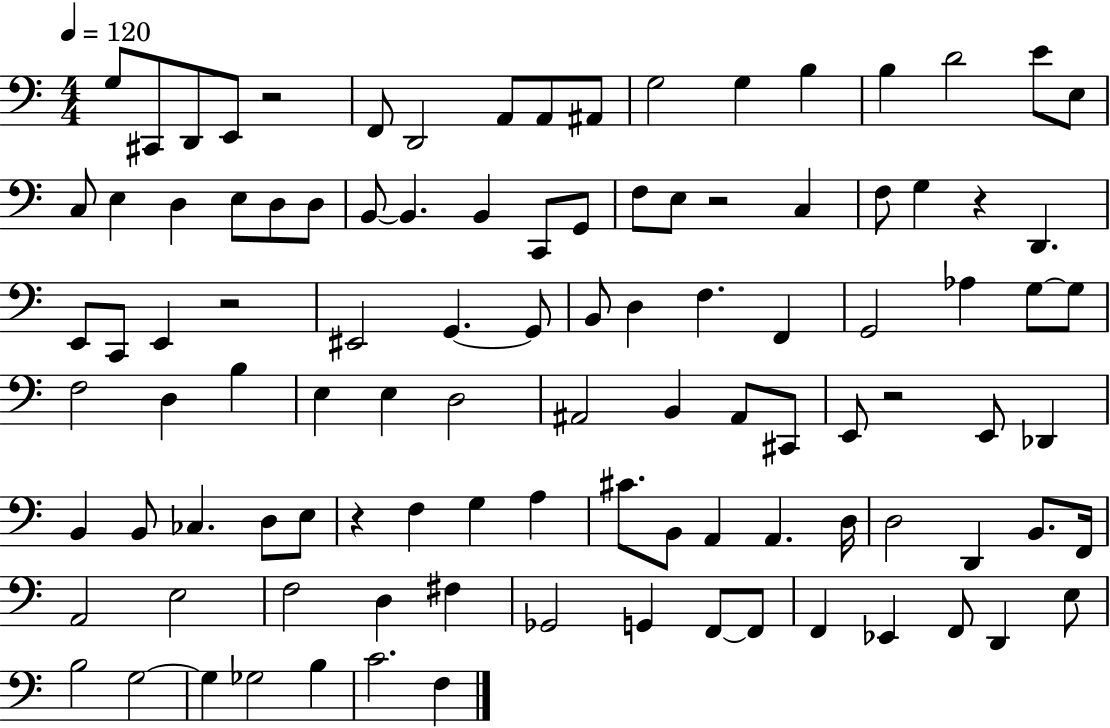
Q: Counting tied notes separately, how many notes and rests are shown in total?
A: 104